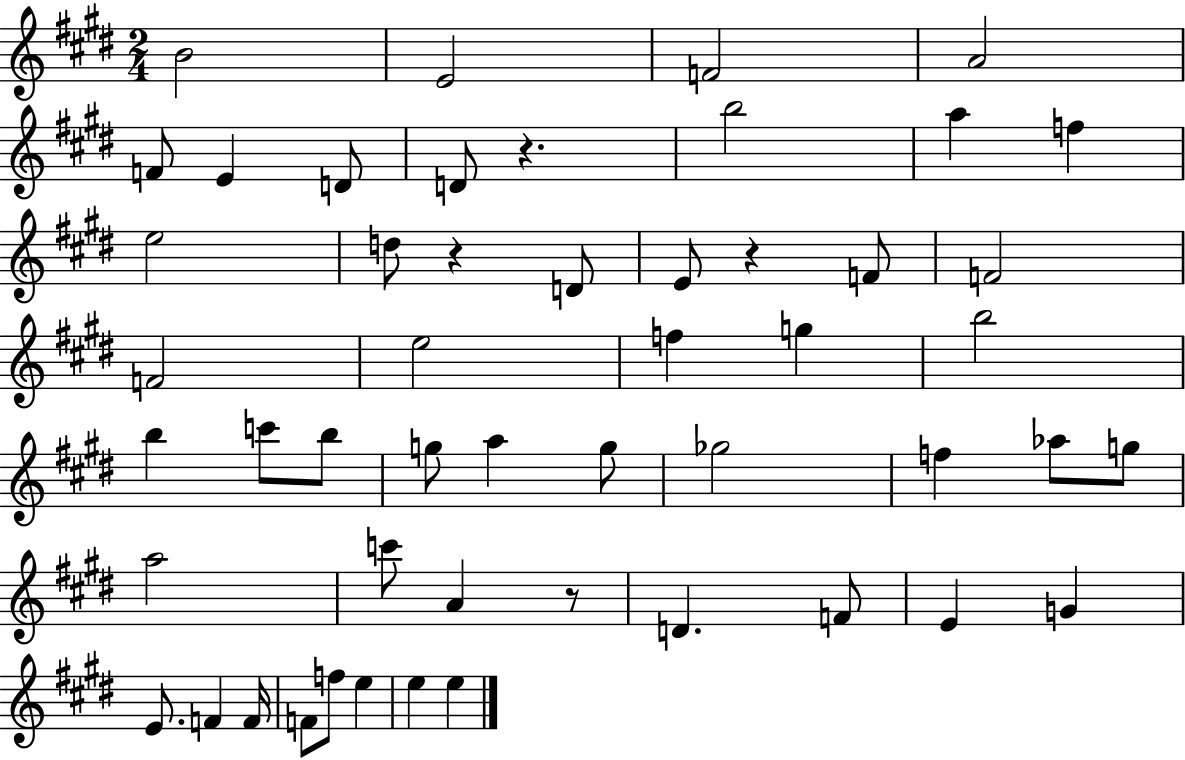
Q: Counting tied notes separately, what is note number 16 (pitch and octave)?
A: F4